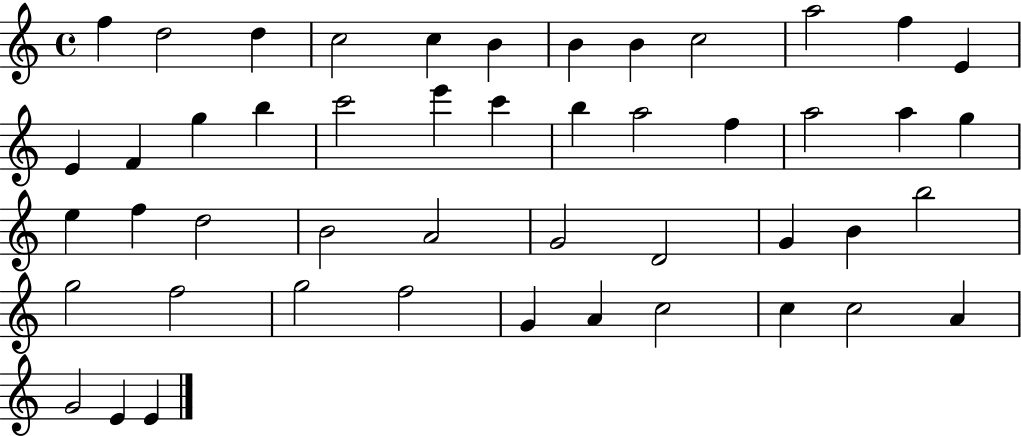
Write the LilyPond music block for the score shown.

{
  \clef treble
  \time 4/4
  \defaultTimeSignature
  \key c \major
  f''4 d''2 d''4 | c''2 c''4 b'4 | b'4 b'4 c''2 | a''2 f''4 e'4 | \break e'4 f'4 g''4 b''4 | c'''2 e'''4 c'''4 | b''4 a''2 f''4 | a''2 a''4 g''4 | \break e''4 f''4 d''2 | b'2 a'2 | g'2 d'2 | g'4 b'4 b''2 | \break g''2 f''2 | g''2 f''2 | g'4 a'4 c''2 | c''4 c''2 a'4 | \break g'2 e'4 e'4 | \bar "|."
}